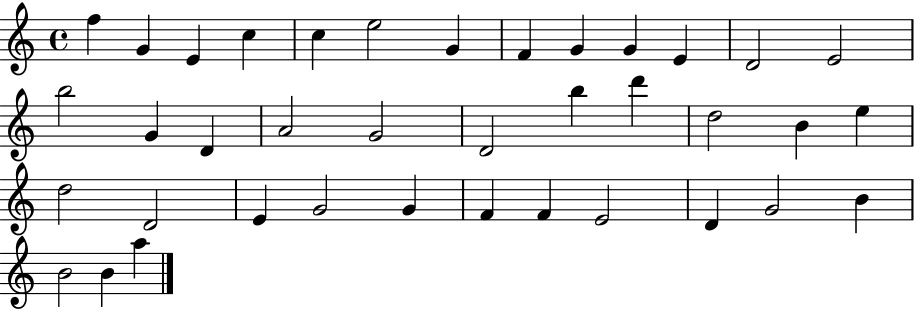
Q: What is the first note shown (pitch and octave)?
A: F5